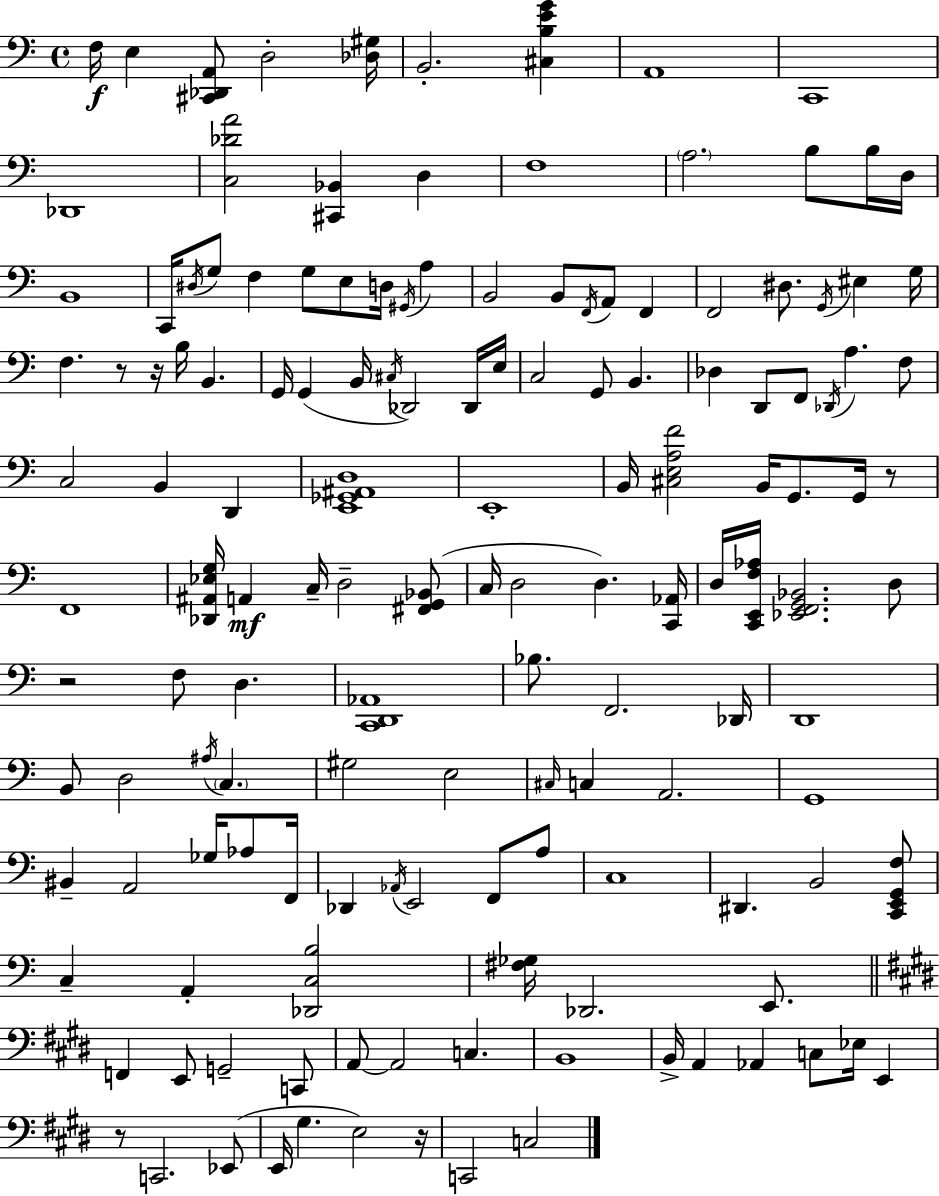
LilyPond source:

{
  \clef bass
  \time 4/4
  \defaultTimeSignature
  \key a \minor
  f16\f e4 <cis, des, a,>8 d2-. <des gis>16 | b,2.-. <cis b e' g'>4 | a,1 | c,1 | \break des,1 | <c des' a'>2 <cis, bes,>4 d4 | f1 | \parenthesize a2. b8 b16 d16 | \break b,1 | c,16 \acciaccatura { dis16 } g8 f4 g8 e8 d16 \acciaccatura { gis,16 } a4 | b,2 b,8 \acciaccatura { f,16 } a,8 f,4 | f,2 dis8. \acciaccatura { g,16 } eis4 g16 | \break f4. r8 r16 b16 b,4. | g,16 g,4( b,16 \acciaccatura { cis16 }) des,2 des,16 e16 | c2 g,8 b,4. | des4 d,8 f,8 \acciaccatura { des,16 } a4. f8 | \break c2 b,4 d,4 | <e, ges, ais, d>1 | e,1-. | b,16 <cis e a f'>2 b,16 g,8. g,16 r8 | \break f,1 | <des, ais, ees g>16 a,4\mf c16-- d2-- <fis, g, bes,>8( | c16 d2 d4.) <c, aes,>16 | d16 <c, e, f aes>16 <ees, f, g, bes,>2. d8 | \break r2 f8 d4. | <c, d, aes,>1 | bes8. f,2. des,16 | d,1 | \break b,8 d2 \acciaccatura { ais16 } \parenthesize c4. | gis2 e2 | \grace { cis16 } c4 a,2. | g,1 | \break bis,4-- a,2 ges16 aes8 f,16 | des,4 \acciaccatura { aes,16 } e,2 f,8 a8 | c1 | dis,4. b,2 <c, e, g, f>8 | \break c4-- a,4-. <des, c b>2 | <fis ges>16 des,2. e,8. | \bar "||" \break \key e \major f,4 e,8 g,2-- c,8 | a,8~ a,2 c4. | b,1 | b,16-> a,4 aes,4 c8 ees16 e,4 | \break r8 c,2. ees,8( | e,16 gis4. e2) r16 | c,2 c2 | \bar "|."
}